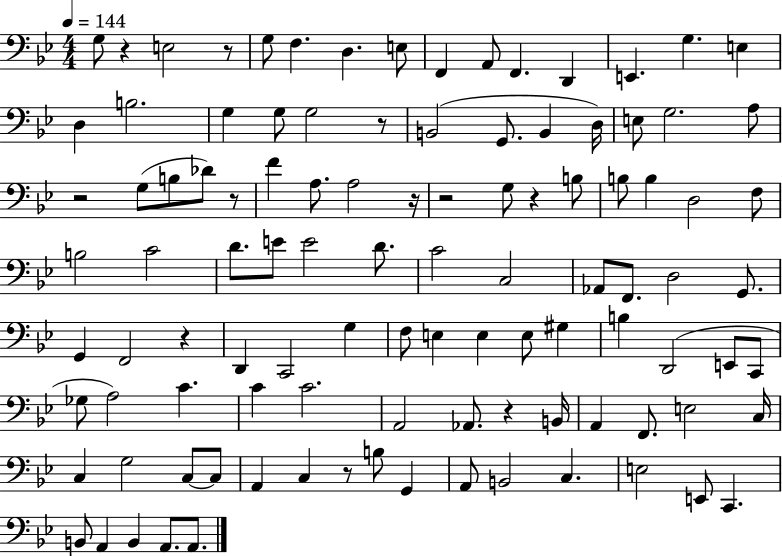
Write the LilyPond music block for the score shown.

{
  \clef bass
  \numericTimeSignature
  \time 4/4
  \key bes \major
  \tempo 4 = 144
  g8 r4 e2 r8 | g8 f4. d4. e8 | f,4 a,8 f,4. d,4 | e,4. g4. e4 | \break d4 b2. | g4 g8 g2 r8 | b,2( g,8. b,4 d16) | e8 g2. a8 | \break r2 g8( b8 des'8) r8 | f'4 a8. a2 r16 | r2 g8 r4 b8 | b8 b4 d2 f8 | \break b2 c'2 | d'8. e'8 e'2 d'8. | c'2 c2 | aes,8 f,8. d2 g,8. | \break g,4 f,2 r4 | d,4 c,2 g4 | f8 e4 e4 e8 gis4 | b4 d,2( e,8 c,8 | \break ges8 a2) c'4. | c'4 c'2. | a,2 aes,8. r4 b,16 | a,4 f,8. e2 c16 | \break c4 g2 c8~ c8 | a,4 c4 r8 b8 g,4 | a,8 b,2 c4. | e2 e,8 c,4. | \break b,8 a,4 b,4 a,8. a,8. | \bar "|."
}